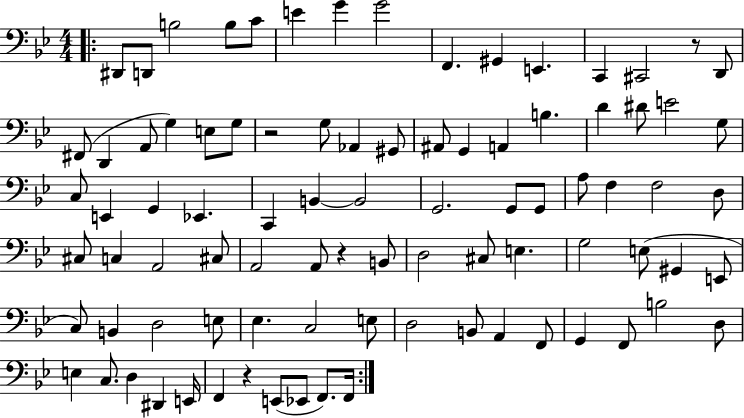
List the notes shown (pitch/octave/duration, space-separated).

D#2/e D2/e B3/h B3/e C4/e E4/q G4/q G4/h F2/q. G#2/q E2/q. C2/q C#2/h R/e D2/e F#2/e D2/q A2/e G3/q E3/e G3/e R/h G3/e Ab2/q G#2/e A#2/e G2/q A2/q B3/q. D4/q D#4/e E4/h G3/e C3/e E2/q G2/q Eb2/q. C2/q B2/q B2/h G2/h. G2/e G2/e A3/e F3/q F3/h D3/e C#3/e C3/q A2/h C#3/e A2/h A2/e R/q B2/e D3/h C#3/e E3/q. G3/h E3/e G#2/q E2/e C3/e B2/q D3/h E3/e Eb3/q. C3/h E3/e D3/h B2/e A2/q F2/e G2/q F2/e B3/h D3/e E3/q C3/e. D3/q D#2/q E2/s F2/q R/q E2/e Eb2/e F2/e. F2/s